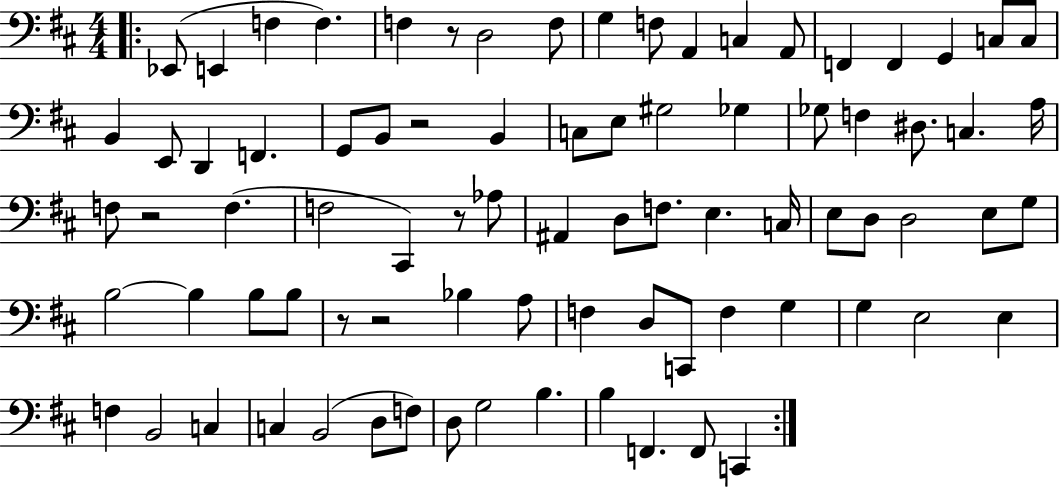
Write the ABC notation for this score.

X:1
T:
M:4/4
L:1/8
K:D clef=bass
|: (_E,, =E,,2 =F,2 =F,3) | =F,2 z D,4 =F, | G,2 =F, A,,2 =C,2 A,, | =F,,2 =F,,2 G,,2 =C, =C, |
B,,2 E,, D,,2 =F,,3 | G,, B,, z4 B,,2 | =C, E, ^G,4 _G,2 | _G, =F,2 ^D,3/2 =C,3 A,/2 |
=F, z4 (=F,3 | =F,4 C,,2) z _A, | ^A,,2 D, =F,3/2 E,3 =C,/2 | E, D, D,4 E, G, |
B,4- B,2 B, B, | z z4 _B,2 A, | =F,2 D, =C,, =F,2 G,2 | G,2 E,4 E,2 |
=F,2 B,,4 =C,2 | =C,2 (B,,4 D, =F,) | D, G,4 B,3 | B,2 =F,,3 =F,, =C,,2 :|